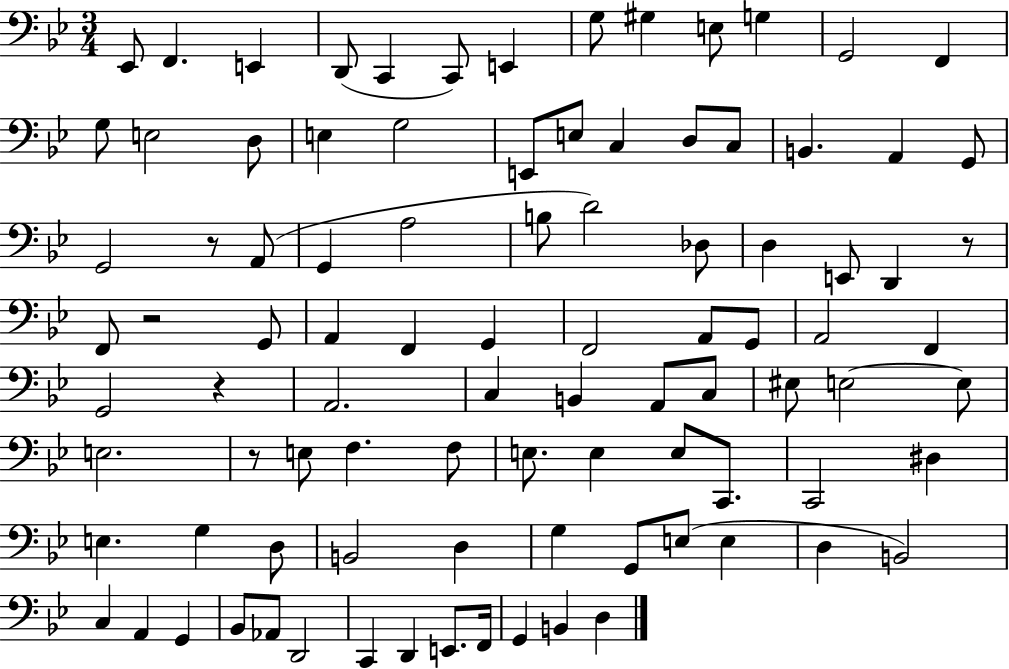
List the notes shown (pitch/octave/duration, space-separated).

Eb2/e F2/q. E2/q D2/e C2/q C2/e E2/q G3/e G#3/q E3/e G3/q G2/h F2/q G3/e E3/h D3/e E3/q G3/h E2/e E3/e C3/q D3/e C3/e B2/q. A2/q G2/e G2/h R/e A2/e G2/q A3/h B3/e D4/h Db3/e D3/q E2/e D2/q R/e F2/e R/h G2/e A2/q F2/q G2/q F2/h A2/e G2/e A2/h F2/q G2/h R/q A2/h. C3/q B2/q A2/e C3/e E#3/e E3/h E3/e E3/h. R/e E3/e F3/q. F3/e E3/e. E3/q E3/e C2/e. C2/h D#3/q E3/q. G3/q D3/e B2/h D3/q G3/q G2/e E3/e E3/q D3/q B2/h C3/q A2/q G2/q Bb2/e Ab2/e D2/h C2/q D2/q E2/e. F2/s G2/q B2/q D3/q